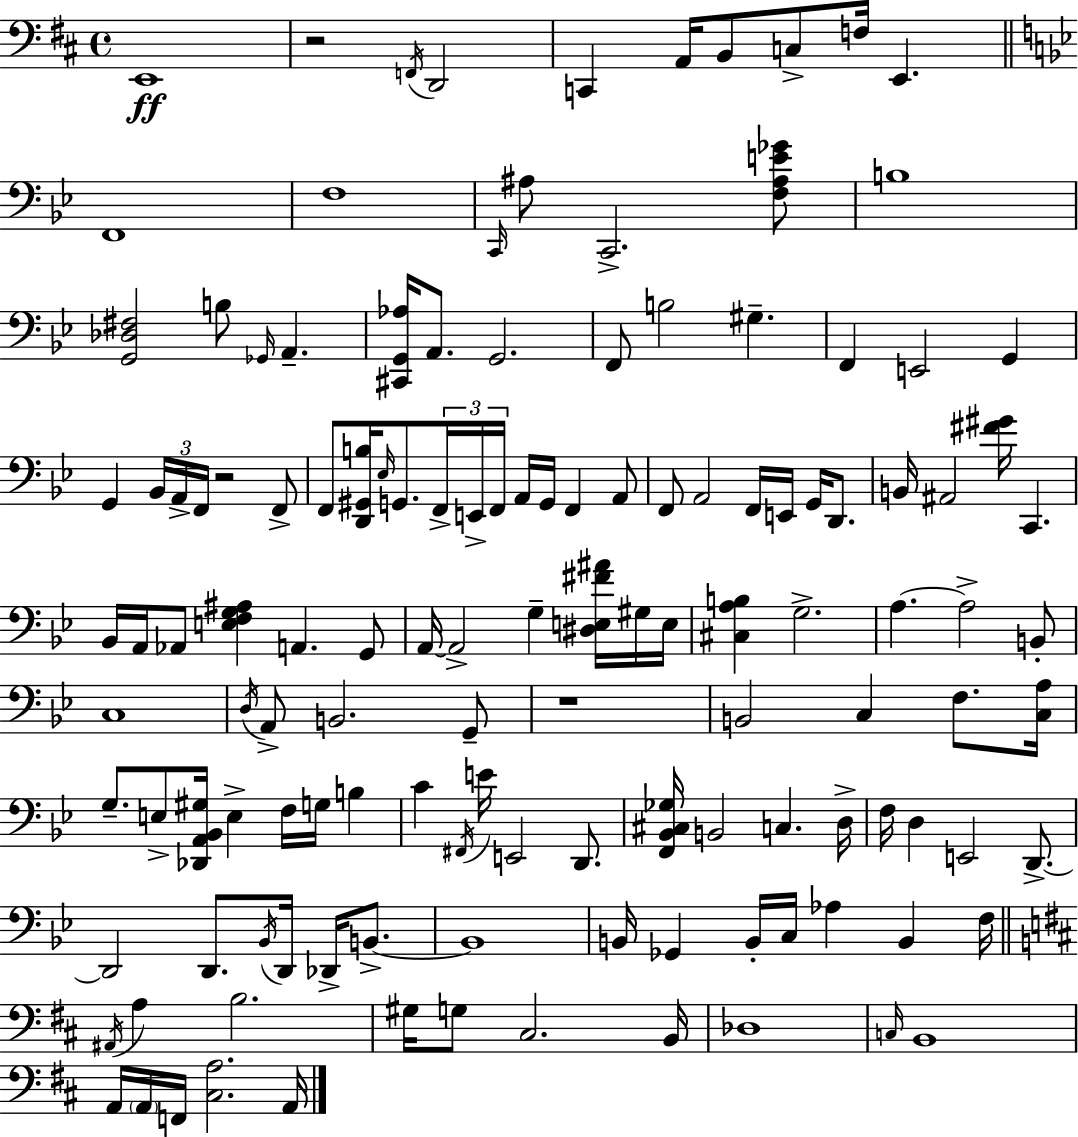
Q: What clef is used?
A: bass